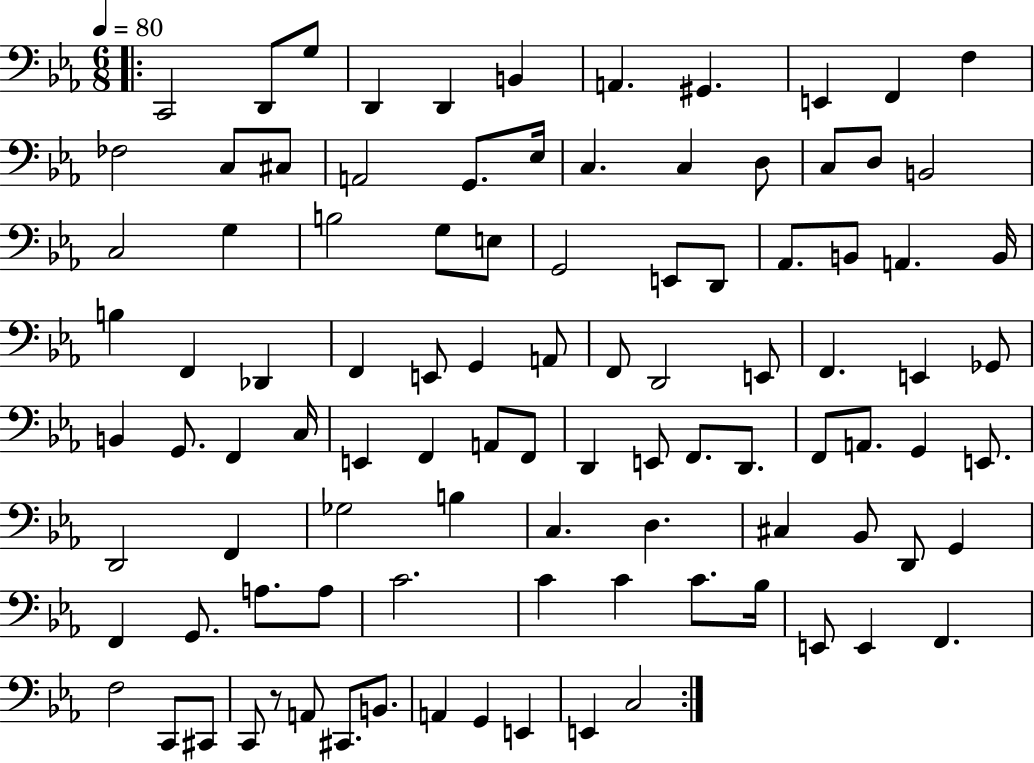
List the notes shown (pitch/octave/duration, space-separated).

C2/h D2/e G3/e D2/q D2/q B2/q A2/q. G#2/q. E2/q F2/q F3/q Fb3/h C3/e C#3/e A2/h G2/e. Eb3/s C3/q. C3/q D3/e C3/e D3/e B2/h C3/h G3/q B3/h G3/e E3/e G2/h E2/e D2/e Ab2/e. B2/e A2/q. B2/s B3/q F2/q Db2/q F2/q E2/e G2/q A2/e F2/e D2/h E2/e F2/q. E2/q Gb2/e B2/q G2/e. F2/q C3/s E2/q F2/q A2/e F2/e D2/q E2/e F2/e. D2/e. F2/e A2/e. G2/q E2/e. D2/h F2/q Gb3/h B3/q C3/q. D3/q. C#3/q Bb2/e D2/e G2/q F2/q G2/e. A3/e. A3/e C4/h. C4/q C4/q C4/e. Bb3/s E2/e E2/q F2/q. F3/h C2/e C#2/e C2/e R/e A2/e C#2/e. B2/e. A2/q G2/q E2/q E2/q C3/h